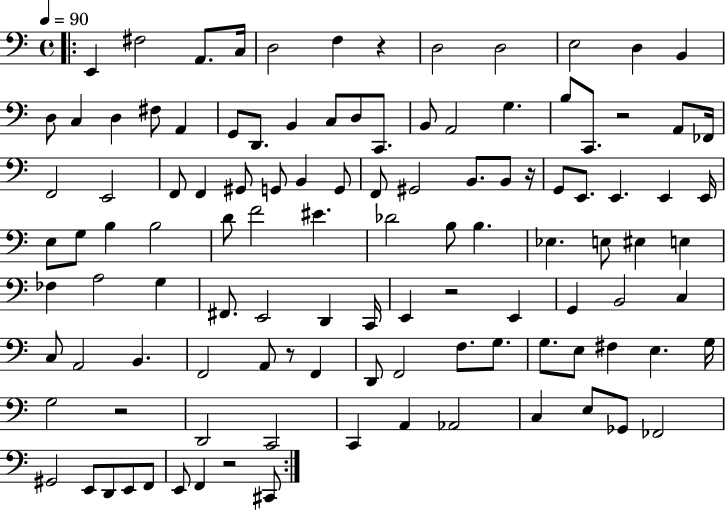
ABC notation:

X:1
T:
M:C
L:1/8
Q:1/4=90
K:C clef=bass
|: E,,2 ^F,4 A,,3/2 C,/2 | D,4 F,2 z2 | D,4 D,4 | E,4 D,2 B,,2 |
D, C,2 D,2 ^F, A,,2 | G,, D,,3/2 B,,2 C, D, C,,3/2 | B,, A,,4 G,3 | B, C,,3/2 z4 A,, _F,,/2 |
F,,4 E,,4 | F,, F,,2 ^G,, =G,, B,,2 =G,, | F,, ^G,,4 B,,3/2 B,, z/2 | G,, E,,3/2 E,,3 E,,2 E,,/2 |
E, G, B,2 B,4 | D F4 ^E3 | _D4 B, B,3 | _E,3 =E, ^E,2 =E,2 |
_F,2 A,4 G,2 | ^F,,3/2 E,,4 D,,2 C,,/2 | E,,2 z4 E,,2 | G,,2 B,,4 C,2 |
C, A,,4 B,,3 | F,,4 A,, z F,,2 | D,, F,,4 F,3/2 G,3/2 | G,3/2 E, ^F,2 E,3 G,/2 |
G,4 z4 | D,,4 C,,4 | C,,2 A,,2 _A,,4 | C,2 E, _G,, _F,,4 |
^G,,4 E,, D,, E,, F,, | E,, F,,2 z4 ^C,, :|